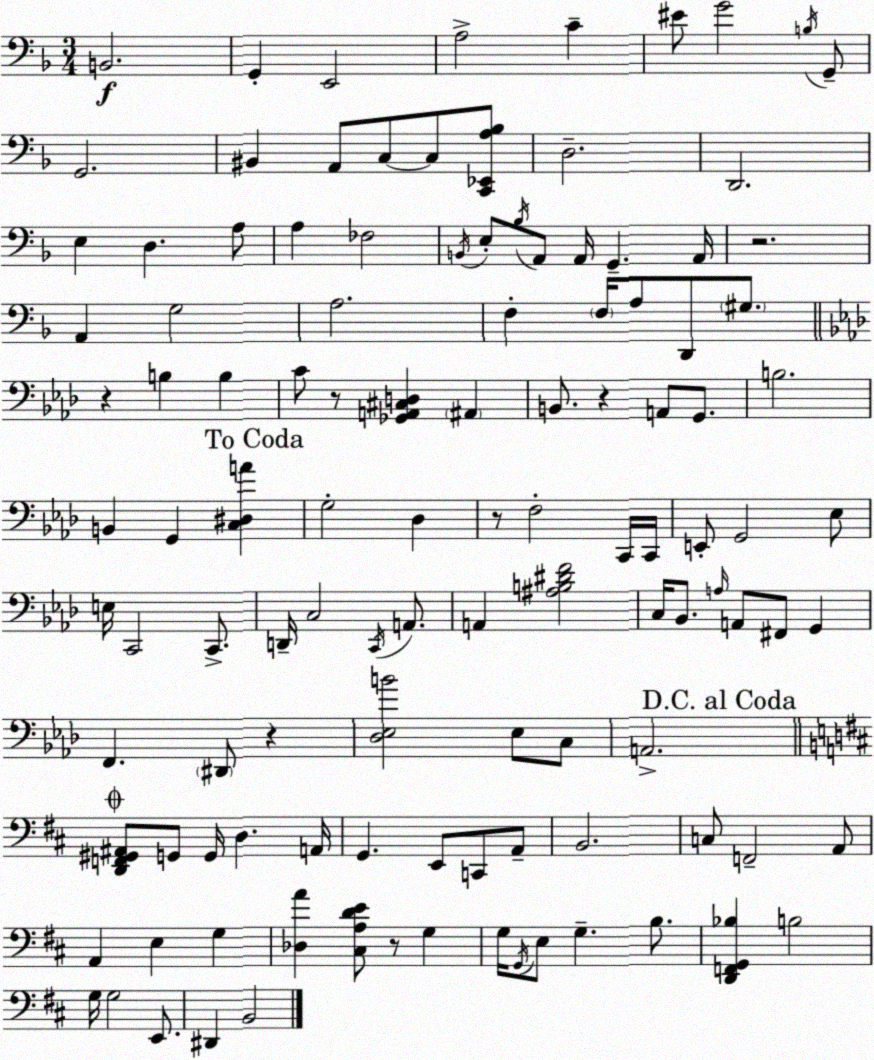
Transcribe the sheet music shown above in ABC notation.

X:1
T:
M:3/4
L:1/8
K:Dm clef=bass
!f!=B,,6 | .G,,2 E,,4 | !accent!A,4 !tenuto!C2 | ^E G4 {/=B,/2} !tenuto!G,, |
G,,6 | ^B,,2 A,, C,- C, [C,,_E,,A,_B,] | !tenuto!D,6 | D,,6 |
E,2 D,3 A, | A,2 _F,4 | {/=B,,/2} .E, {/_B,/2} A,, A,,/2 !tenuto!G,,3 A,,/2 | z6 |
A,,2 G,4 | A,6 | .F,2 F,/2 A, D,, ^G,3/2 ||
K:Fm clef=bass
z2 =B,2 =B,2 | C z [_G,,=A,,^C,=D,]2 ^A,,2 | =B,,3/2 z2 =A,, G,,3/2 | =B,6 |
=B,,2 G,,2 [C,^D,=A]2 "^To Coda"| .G,4 D,2 | z .F,4 C,,/2 C,,/2 | .=E,, G,,4 _E, |
=E,/2 C,,4 !accent!C,,3/2 | !tenuto!=D,,/2 C,4 {/C,,/2} =A,,3/2 | =A,,2 [^A,=B,^DF]4 | C,/2 B,,3/2 {=A,/2} =A,, ^F,, G,,2 |
F,,3 ^D,, z2 | [D,E,=B]4 E, C, | !accent!=A,,6 "^D.C. al Coda"||
K:Bm clef=bass
!coda![D,,=F,,^G,,^A,,] =G,, =G,,/2 D,3 =A,,/2 | G,,3 E,, =C,, !tenuto!A,, | B,,6 | =C, !tenuto!=F,,4 A,, |
A,,2 E,2 G,2 | [_D,A]2 [C,A,=DE] z G,2 | G,/2 {/G,,/2} E, !tenuto!G,3 B,3/2 | [D,,=F,,G,,_B,]2 =B,4 |
G,/2 G,4 E,,3/2 | ^D,,2 B,,4 |]